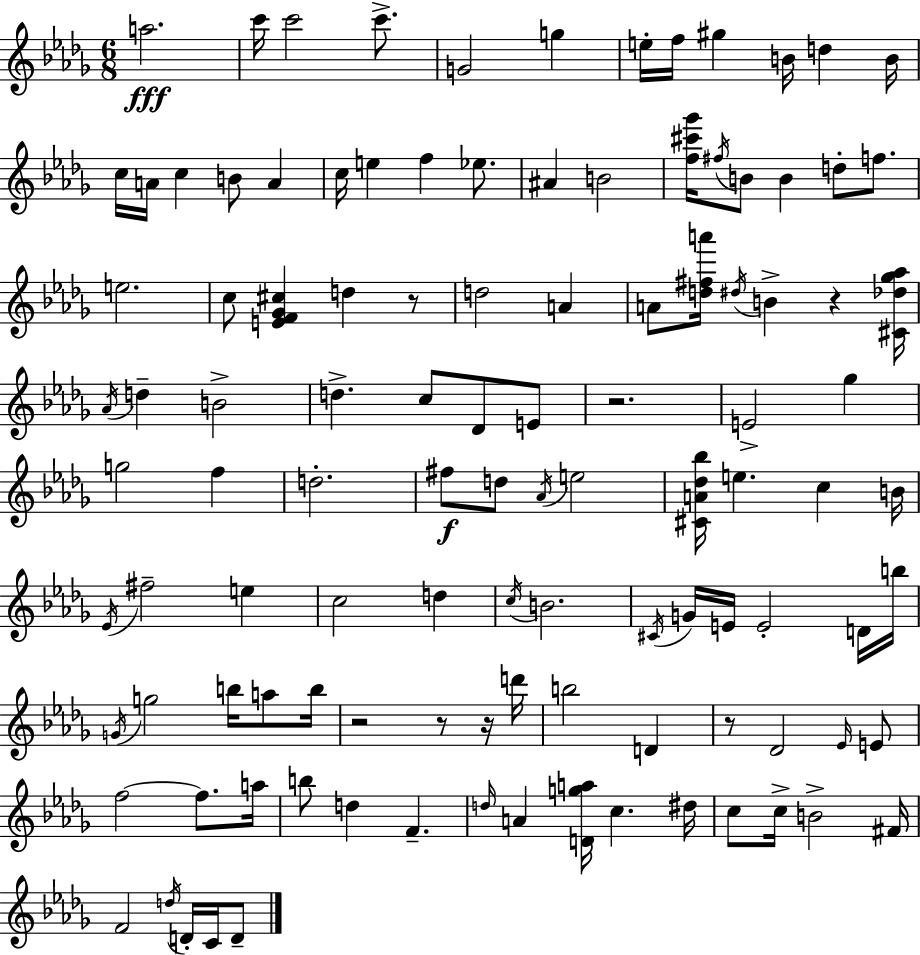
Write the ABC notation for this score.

X:1
T:
M:6/8
L:1/8
K:Bbm
!fff!=a6 | c'/2 c'4 !accent!c'3/2 | =G4 =g2 | .=e/2 f/2 ^g2 =B/2 =d2 =B/2 |
c/2 =A/2 c2 =B =A2 | c/2 =e2 f2 _e3/2 | ^A2 =B4 | [f^c'g']/2 {/^f/2} =B =B2 .=d =f3/2 |
=e6 | c [=EFG^c]2 =d2 z | =d4 =A2 | =A [=d^f=a']/2 {/^d/2} !accent!=B2 z2 [^C_dg_a]/2 |
{/A/2} !tenuto!=d2 !accent!=B4 | !accent!=d3 c _D =E | z6 | !accent!=E4 g2 |
=g4 f2 | .=d6 | !f!^f =d {/A/2} =e4 | [^C=Adb]/2 =e3 =c2 =B/2 |
{/E/2} !tenuto!^f4 =e2 | c4 =d2 | {/c/2} =B6 | {/^C/2} =G/2 =E/2 .=E4 =D/2 =b/2 |
{/=G/2} =g4 =b/2 =a =b/2 | z4 z z/2 =d'/2 | =b4 =D2 | z D4 {E/2} =E |
f4- f3/2 =a/2 | =b =d2 !tenuto!F3 | {=d/2} =A2 [=D=g=a]/2 c3 ^d/2 | c !accent!c/2 !accent!=B4 ^F/2 |
F4 {/=d/2} .=D/2 C/2 !tenuto!=D |]